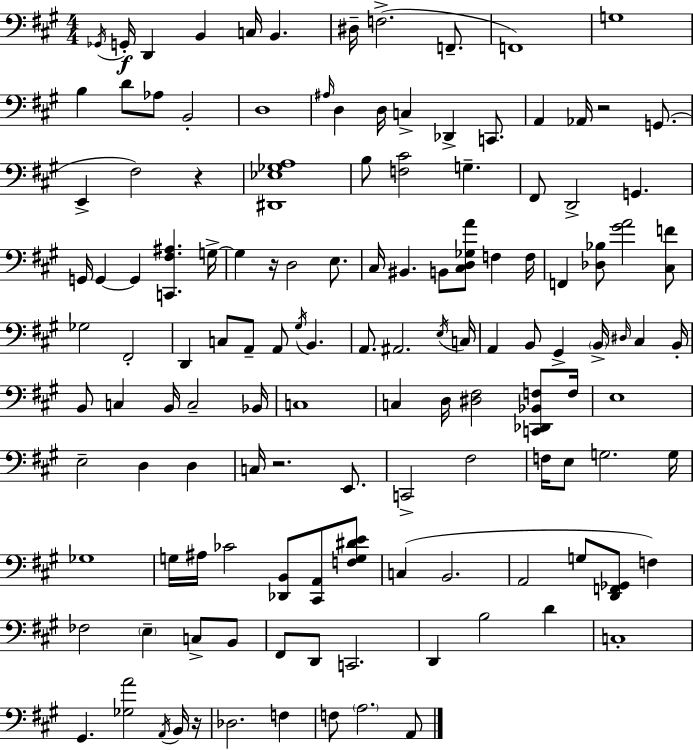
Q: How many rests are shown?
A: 5